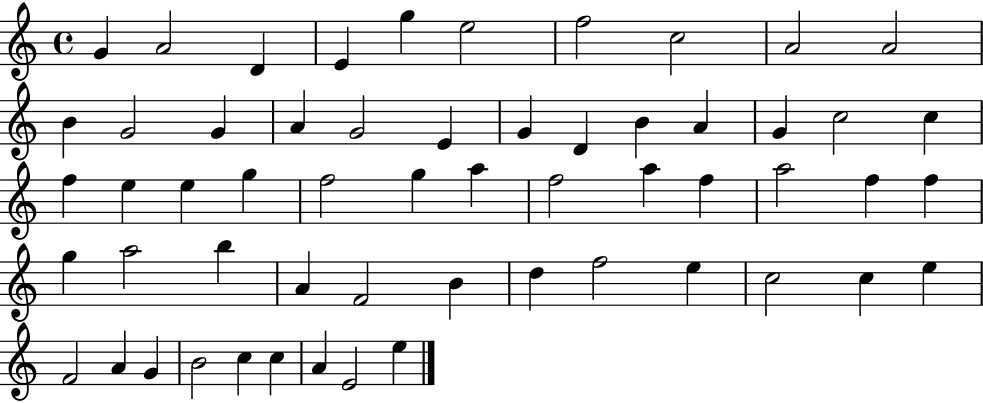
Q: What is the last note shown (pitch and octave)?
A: E5